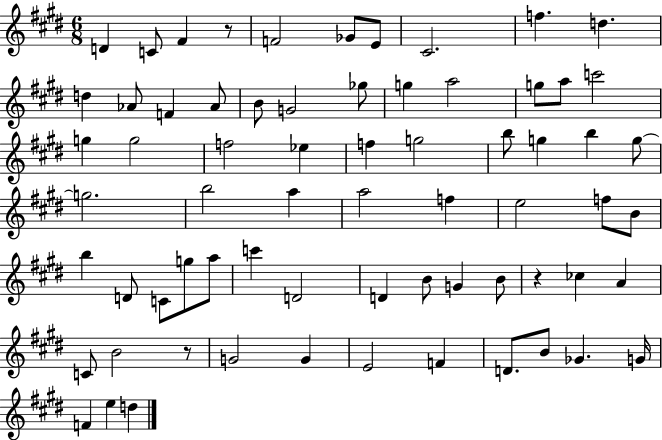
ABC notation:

X:1
T:
M:6/8
L:1/8
K:E
=D2 =C F2 z | =F4 _G E | C6 | =f3 =d3 |
=d2 _A =F2 _A | B =G4 _g | =g2 a4 | =g a =c'4 |
=g2 =g4 | =f4 _e2 | =f2 =g4 | b =g2 b2 =g- |
=g6 | b4 a2 | a4 =f2 | e4 =f B |
b2 =D =C =g a | =c'2 =D4 | =D2 B =G2 B | z2 _c2 A2 |
=C B4 z | =G4 =G2 | E4 =F2 | =D3/2 B _G3 =G/2 |
=F2 e2 =d2 |]